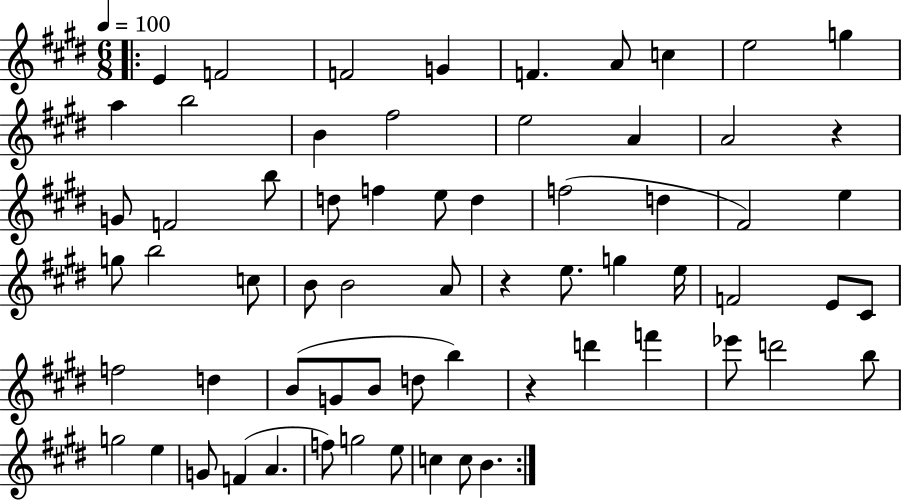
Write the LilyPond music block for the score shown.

{
  \clef treble
  \numericTimeSignature
  \time 6/8
  \key e \major
  \tempo 4 = 100
  \repeat volta 2 { \bar ".|:" e'4 f'2 | f'2 g'4 | f'4. a'8 c''4 | e''2 g''4 | \break a''4 b''2 | b'4 fis''2 | e''2 a'4 | a'2 r4 | \break g'8 f'2 b''8 | d''8 f''4 e''8 d''4 | f''2( d''4 | fis'2) e''4 | \break g''8 b''2 c''8 | b'8 b'2 a'8 | r4 e''8. g''4 e''16 | f'2 e'8 cis'8 | \break f''2 d''4 | b'8( g'8 b'8 d''8 b''4) | r4 d'''4 f'''4 | ees'''8 d'''2 b''8 | \break g''2 e''4 | g'8 f'4( a'4. | f''8) g''2 e''8 | c''4 c''8 b'4. | \break }
}